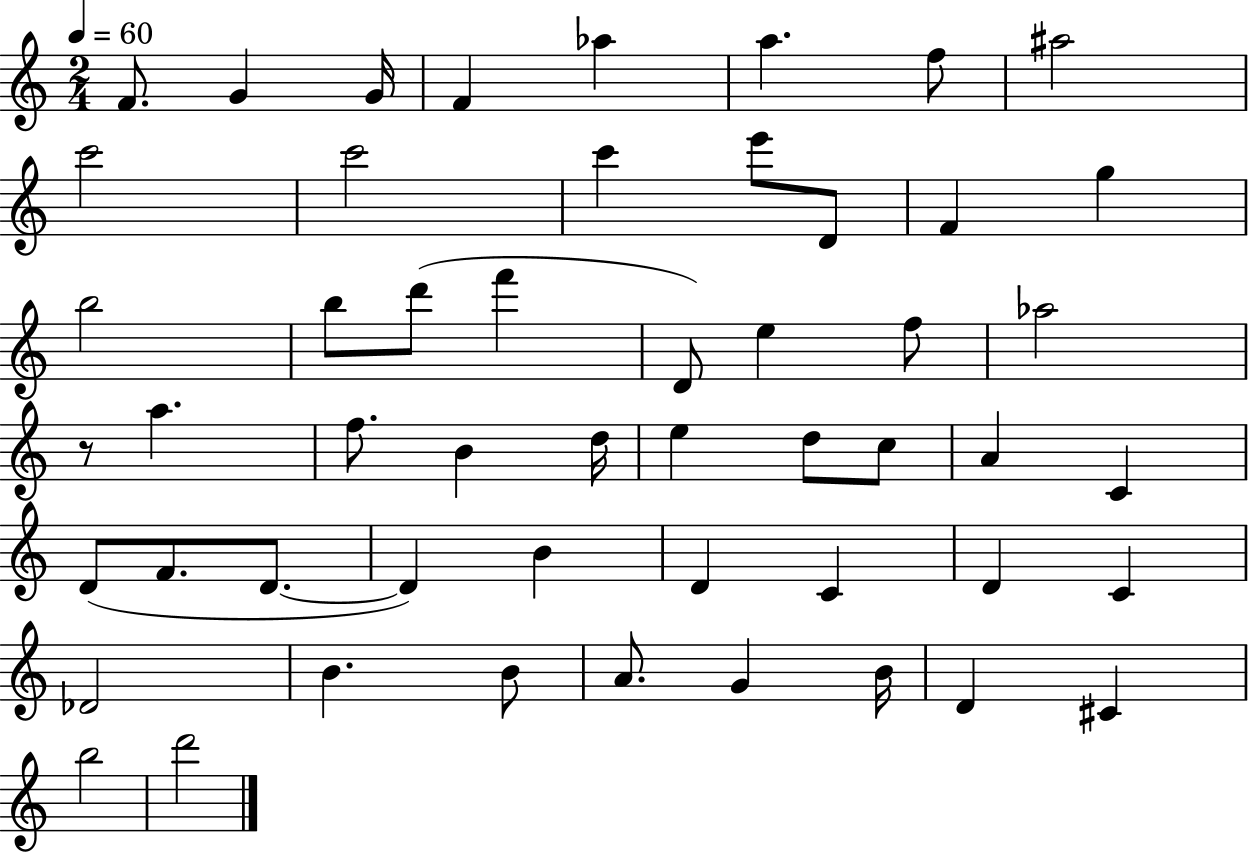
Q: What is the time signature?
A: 2/4